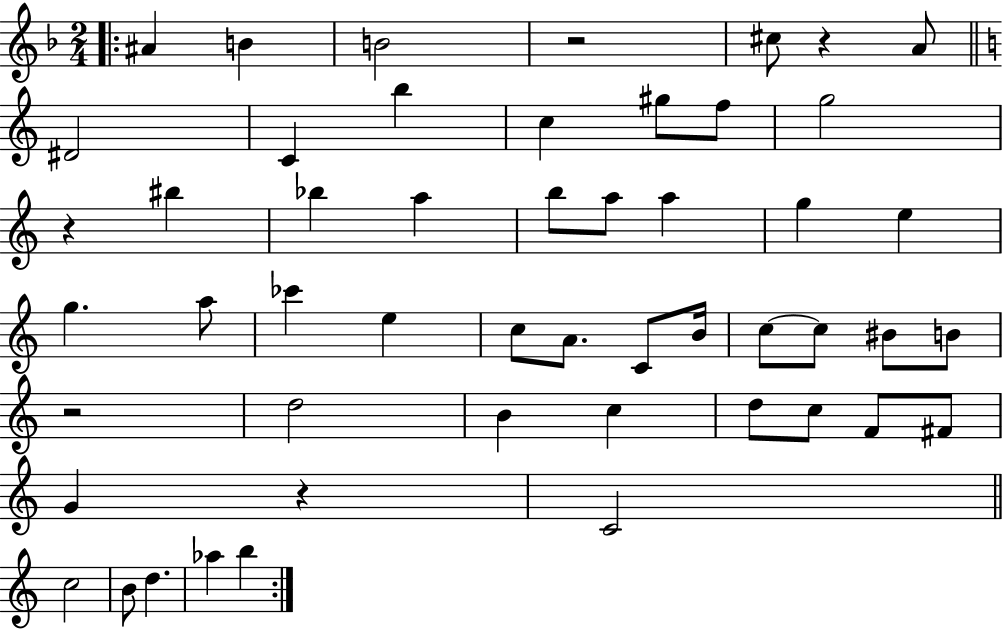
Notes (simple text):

A#4/q B4/q B4/h R/h C#5/e R/q A4/e D#4/h C4/q B5/q C5/q G#5/e F5/e G5/h R/q B#5/q Bb5/q A5/q B5/e A5/e A5/q G5/q E5/q G5/q. A5/e Cb6/q E5/q C5/e A4/e. C4/e B4/s C5/e C5/e B#4/e B4/e R/h D5/h B4/q C5/q D5/e C5/e F4/e F#4/e G4/q R/q C4/h C5/h B4/e D5/q. Ab5/q B5/q